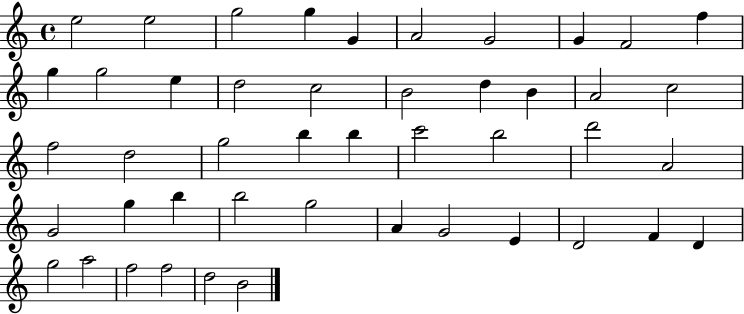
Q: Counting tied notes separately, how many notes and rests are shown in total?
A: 46